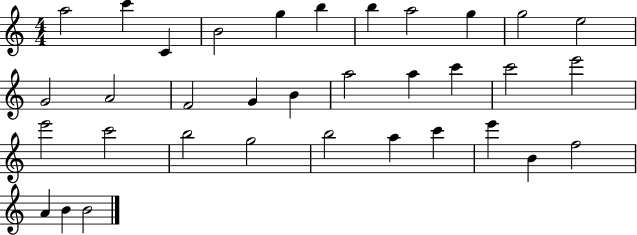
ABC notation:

X:1
T:
M:4/4
L:1/8
K:C
a4 c'2 C2 | B4 g2 b2 | b2 a4 g2 | g4 e4 |
G4 A4 | F4 G2 B2 | a4 a2 c'2 | c'4 e'4 |
e'4 c'4 | b4 g4 | b4 a2 c'2 | e'2 B2 f4 |
A2 B2 B4 |]